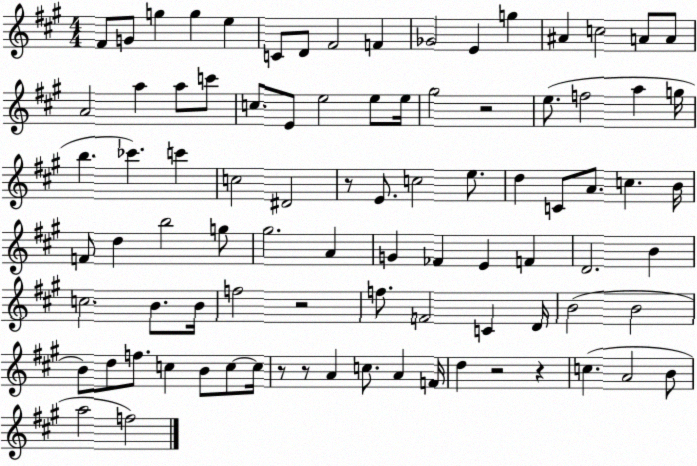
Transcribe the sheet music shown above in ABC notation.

X:1
T:
M:4/4
L:1/8
K:A
F =G =g2 =g2 e2 | =C D F4 =F2 | _G4 E2 =g2 | ^A2 =c4 =A =A |
A4 a2 a =c' | =c3/2 E e4 e e/2 | g4 z4 | (e3/2 =f4 a2 =g/2 |
b3 _c'3) =c'2 | =c4 ^D4 | z E3/2 =c4 e3/2 | d2 =C A3/2 =c3 B/2 |
=F d2 b4 =g | g6 A2 | =G2 _F2 E2 =F2 | D6 B2 |
=c6 B3/2 B/2 | =f4 z4 | =f3/2 =F4 =C2 D/2 | (B4 B4 |
B) d =f3/2 =c2 B =c- =c/2 | z z A2 =c3/2 A2 =F/2 | d2 z4 z2 | (=c3 A4 B |
a4 =f4) |]